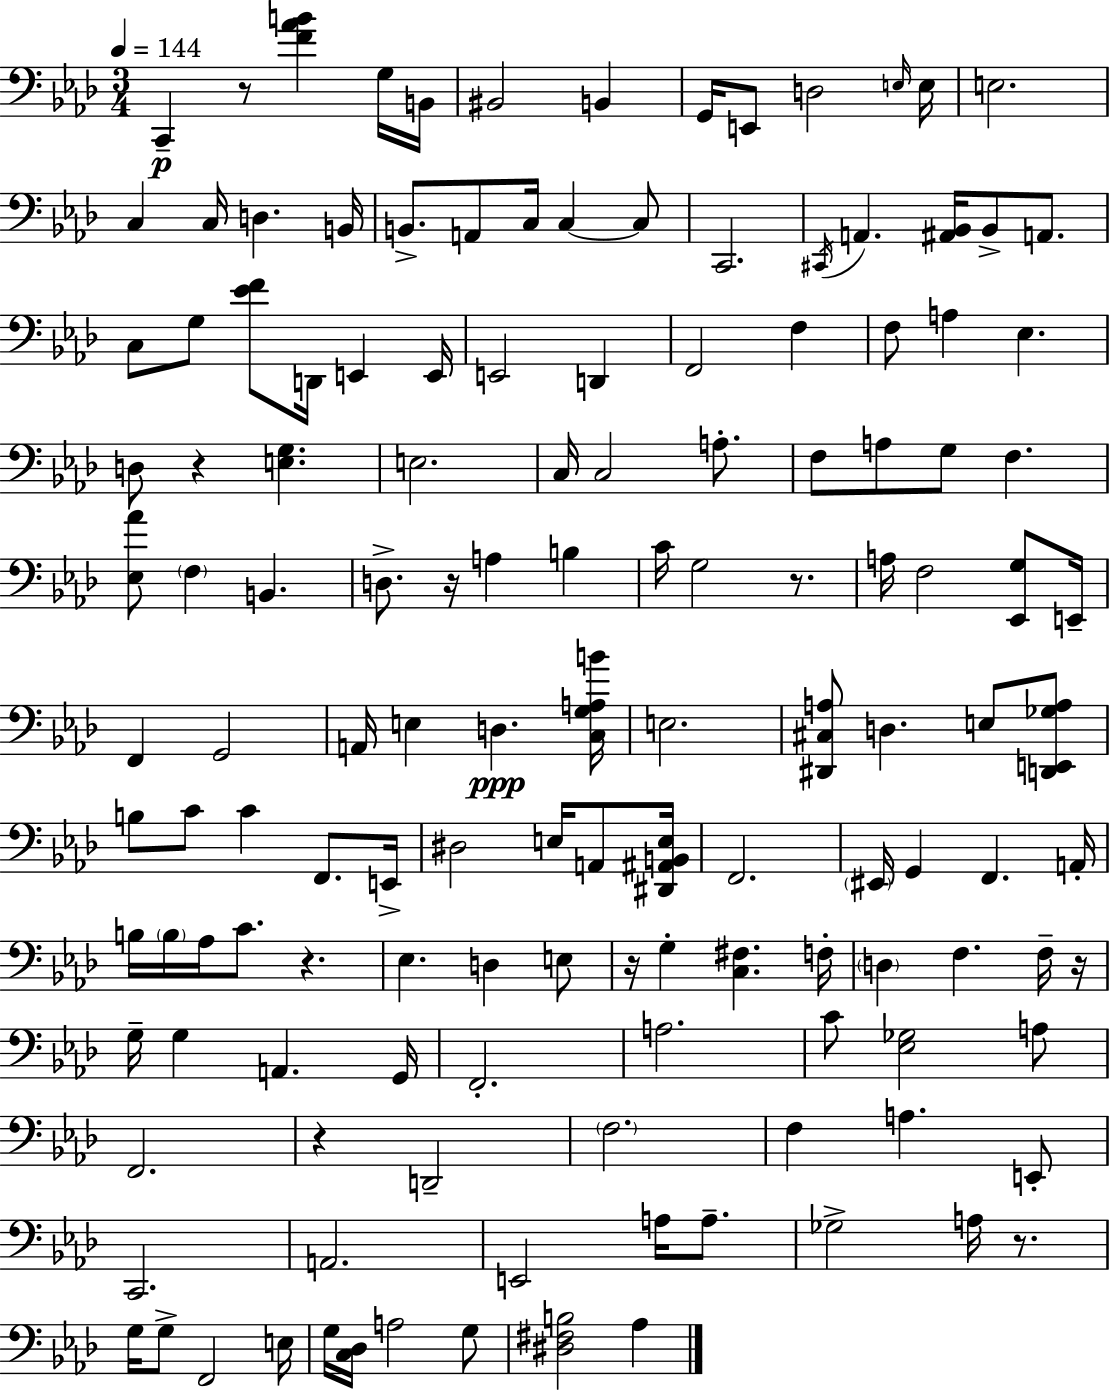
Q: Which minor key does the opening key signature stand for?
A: F minor